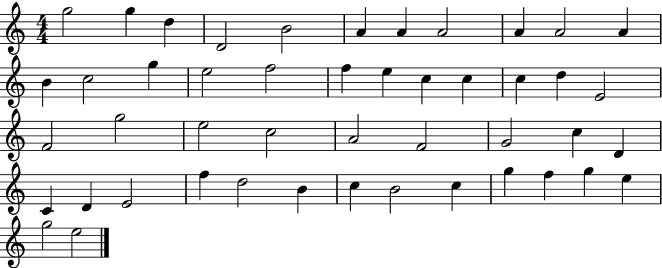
X:1
T:
M:4/4
L:1/8
K:C
g4 g2 d2 | D4 B4 | A2 A2 A4 | A2 A4 A2 |
B2 c4 g2 | e4 f4 | f2 e2 c2 c2 | c2 d2 E4 |
F4 g4 | e4 c4 | A4 F4 | G4 c2 D2 |
C2 D2 E4 | f2 d4 B2 | c2 B4 c2 | g2 f2 g2 e2 |
g4 e4 |]